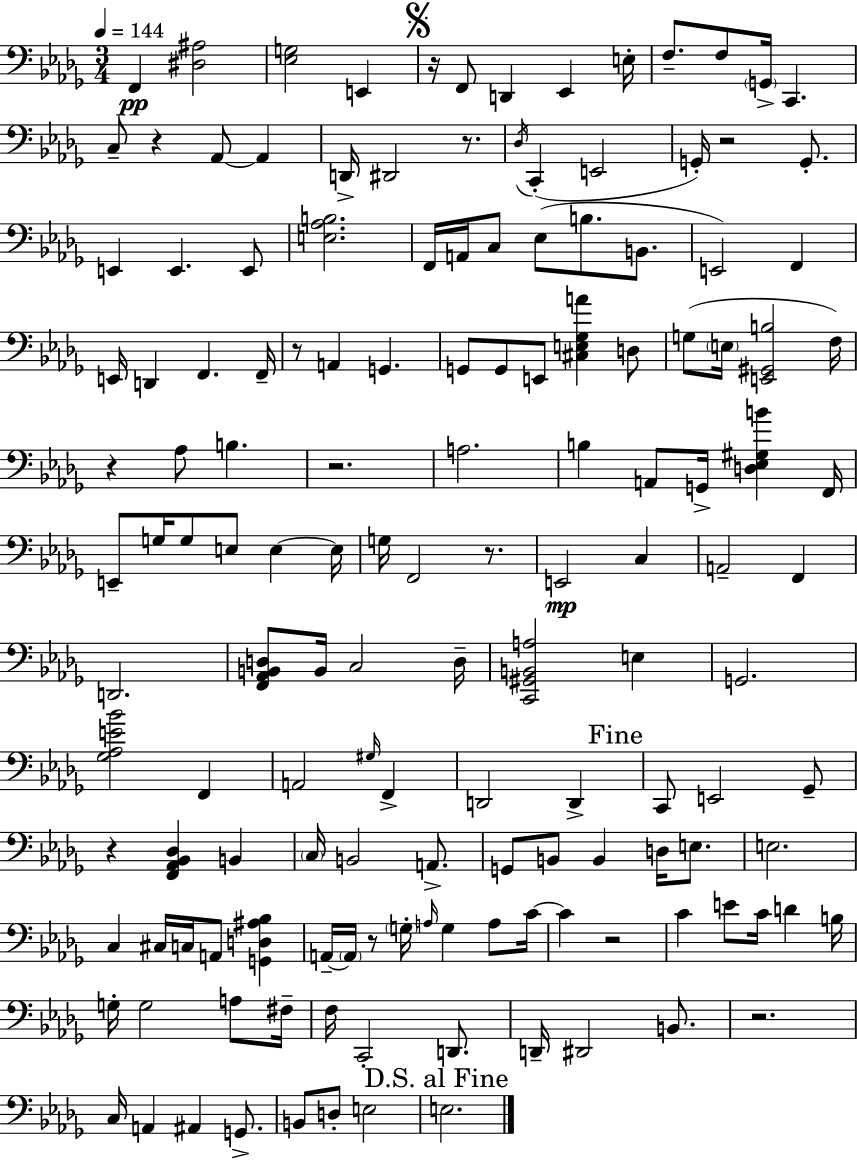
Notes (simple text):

F2/q [D#3,A#3]/h [Eb3,G3]/h E2/q R/s F2/e D2/q Eb2/q E3/s F3/e. F3/e G2/s C2/q. C3/e R/q Ab2/e Ab2/q D2/s D#2/h R/e. {Db3/s} C2/q E2/h G2/s R/h G2/e. E2/q E2/q. E2/e [E3,Ab3,B3]/h. F2/s A2/s C3/e Eb3/e B3/e. B2/e. E2/h F2/q E2/s D2/q F2/q. F2/s R/e A2/q G2/q. G2/e G2/e E2/e [C#3,E3,Gb3,A4]/q D3/e G3/e E3/s [E2,G#2,B3]/h F3/s R/q Ab3/e B3/q. R/h. A3/h. B3/q A2/e G2/s [D3,Eb3,G#3,B4]/q F2/s E2/e G3/s G3/e E3/e E3/q E3/s G3/s F2/h R/e. E2/h C3/q A2/h F2/q D2/h. [F2,Ab2,B2,D3]/e B2/s C3/h D3/s [C2,G#2,B2,A3]/h E3/q G2/h. [Gb3,Ab3,E4,Bb4]/h F2/q A2/h {G#3/s} F2/q D2/h D2/q C2/e E2/h Gb2/e R/q [F2,Ab2,Bb2,Db3]/q B2/q C3/s B2/h A2/e. G2/e B2/e B2/q D3/s E3/e. E3/h. C3/q C#3/s C3/s A2/e [G2,D3,A#3,Bb3]/q A2/s A2/s R/e G3/s {A3/s} G3/q A3/e C4/s C4/q R/h C4/q E4/e C4/s D4/q B3/s G3/s G3/h A3/e F#3/s F3/s C2/h D2/e. D2/s D#2/h B2/e. R/h. C3/s A2/q A#2/q G2/e. B2/e D3/e E3/h E3/h.